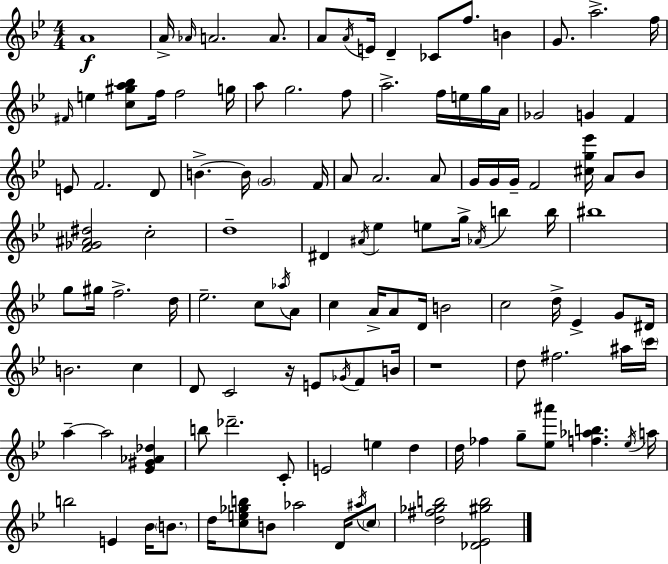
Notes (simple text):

A4/w A4/s {Ab4/s} A4/h. A4/e. A4/e {A4/s} E4/s D4/q Cb4/e F5/e. B4/q G4/e. A5/h. F5/s {F#4/s} E5/q [C5,G#5,A5,Bb5]/e F5/s F5/h G5/s A5/e G5/h. F5/e A5/h. F5/s E5/s G5/s A4/s Gb4/h G4/q F4/q E4/e F4/h. D4/e B4/q. B4/s G4/h F4/s A4/e A4/h. A4/e G4/s G4/s G4/s F4/h [C#5,G5,Eb6]/s A4/e Bb4/e [F4,Gb4,A#4,D#5]/h C5/h D5/w D#4/q {A#4/s} Eb5/q E5/e G5/s {Ab4/s} B5/q B5/s B#5/w G5/e G#5/s F5/h. D5/s Eb5/h. C5/e {Ab5/s} A4/e C5/q A4/s A4/e D4/s B4/h C5/h D5/s Eb4/q G4/e D#4/s B4/h. C5/q D4/e C4/h R/s E4/e {Gb4/s} F4/e B4/s R/w D5/e F#5/h. A#5/s C6/s A5/q A5/h [Eb4,G#4,Ab4,Db5]/q B5/e Db6/h. C4/e E4/h E5/q D5/q D5/s Fb5/q G5/e [Eb5,A#6]/e [F5,Ab5,B5]/q. {Eb5/s} A5/s B5/h E4/q Bb4/s B4/e. D5/s [C5,E5,Gb5,B5]/e B4/e Ab5/h D4/s {A#5/s} C5/e [D5,F#5,Gb5,B5]/h [Db4,Eb4,G#5,B5]/h